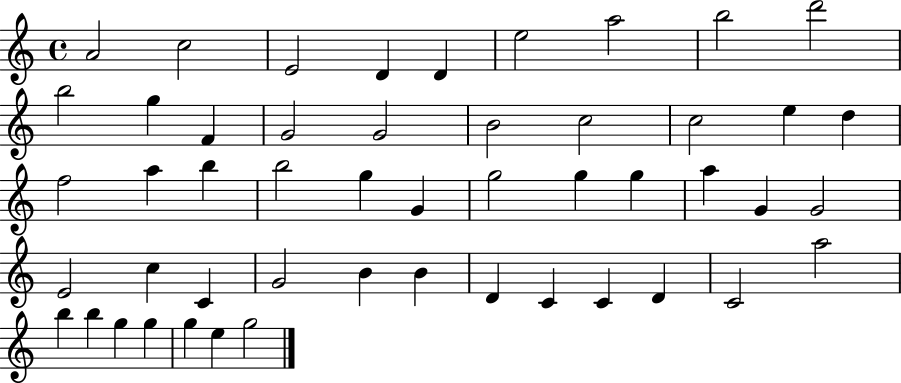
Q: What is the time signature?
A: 4/4